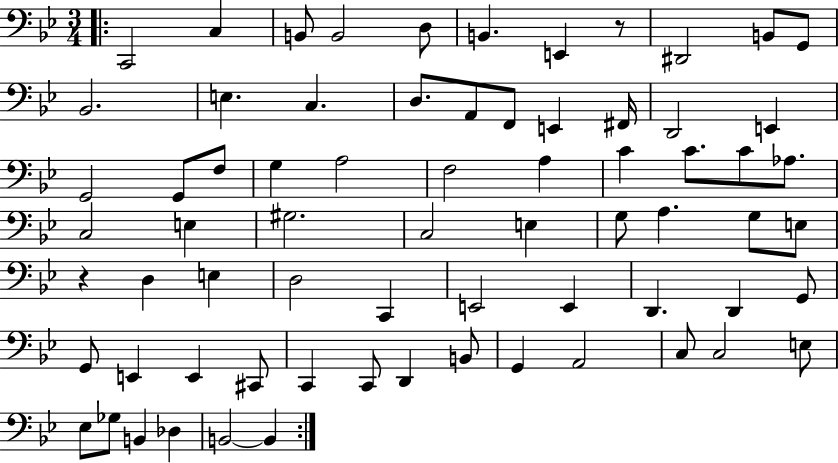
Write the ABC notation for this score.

X:1
T:
M:3/4
L:1/8
K:Bb clef=bass
|: C,,4 C,2 | =B,, =B,,4 D, | =B,,3 =E,,2 z | ^D,,4 =B,, G,, |
B,,6 | =E,3 C,3 | D,3/2 A,, F,, =E,,2 ^F,,/2 | D,,4 =E,,2 |
G,,4 G,, F, | G,2 A,4 | F,4 A,2 | C2 C3/2 C _A,3/2 |
C,4 =E,2 | ^G,6 | C,4 =E,2 | G, A,3 G, =E, |
z2 D,2 =E,2 | D,4 C,,2 | =E,,4 =E,,2 | D,,3 D,,2 G,, |
G,, =E,,2 =E,,2 ^C,, | C,,2 C,, D,,2 =B,, | G,,2 A,,4 | C, C,4 =E, |
E, _G, =B,,2 _D,2 | =B,,4- =B,,2 :|